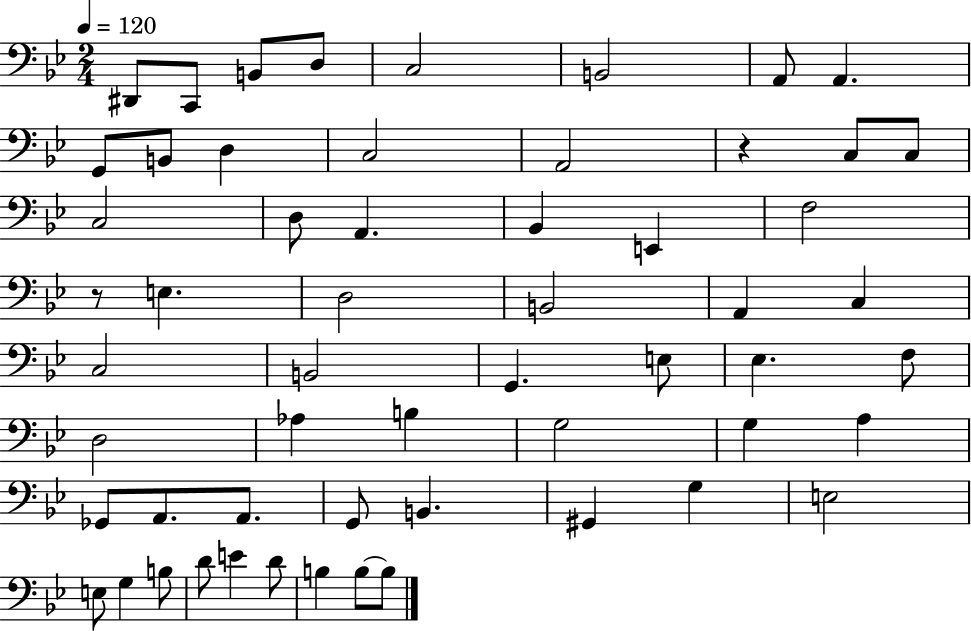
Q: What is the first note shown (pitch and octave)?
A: D#2